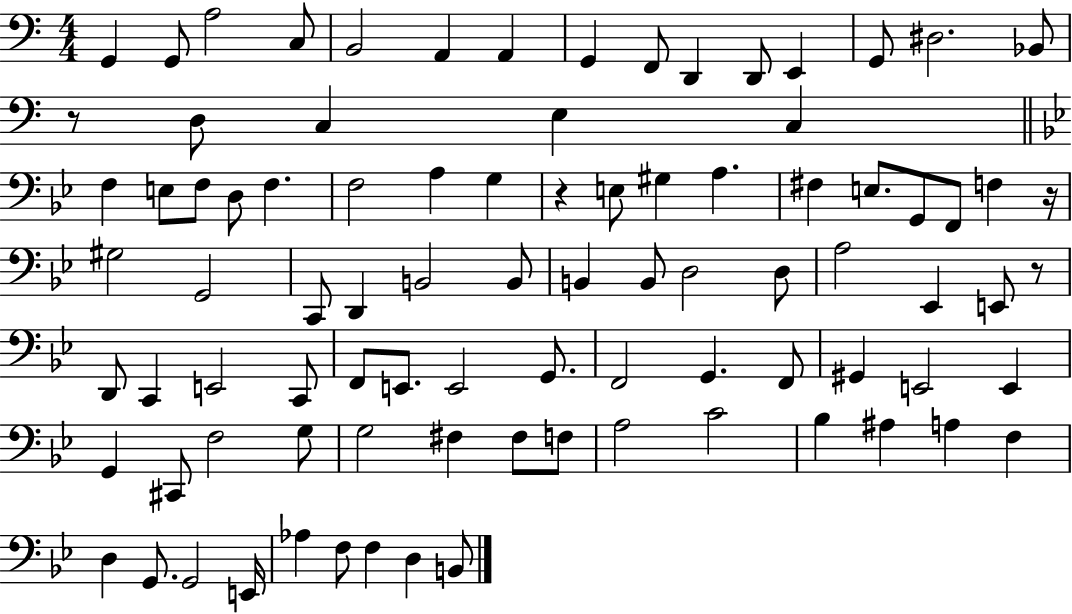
G2/q G2/e A3/h C3/e B2/h A2/q A2/q G2/q F2/e D2/q D2/e E2/q G2/e D#3/h. Bb2/e R/e D3/e C3/q E3/q C3/q F3/q E3/e F3/e D3/e F3/q. F3/h A3/q G3/q R/q E3/e G#3/q A3/q. F#3/q E3/e. G2/e F2/e F3/q R/s G#3/h G2/h C2/e D2/q B2/h B2/e B2/q B2/e D3/h D3/e A3/h Eb2/q E2/e R/e D2/e C2/q E2/h C2/e F2/e E2/e. E2/h G2/e. F2/h G2/q. F2/e G#2/q E2/h E2/q G2/q C#2/e F3/h G3/e G3/h F#3/q F#3/e F3/e A3/h C4/h Bb3/q A#3/q A3/q F3/q D3/q G2/e. G2/h E2/s Ab3/q F3/e F3/q D3/q B2/e